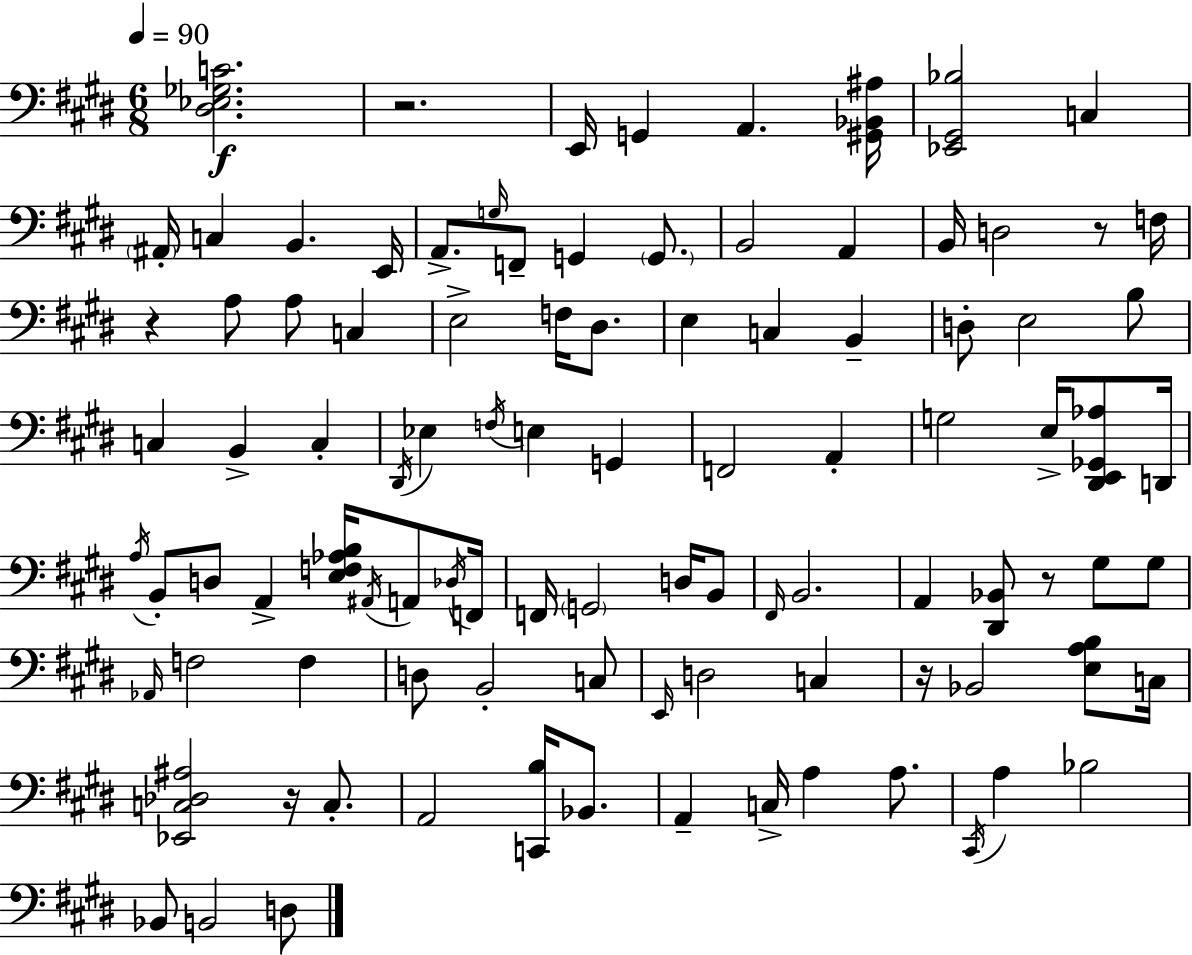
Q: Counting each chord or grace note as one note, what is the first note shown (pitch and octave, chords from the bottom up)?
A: [D#3,Eb3,Gb3,C4]